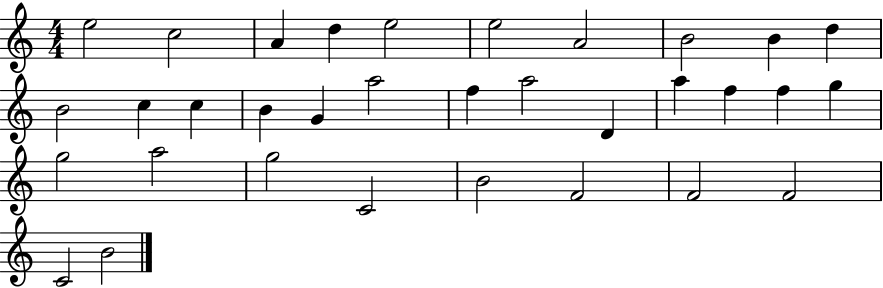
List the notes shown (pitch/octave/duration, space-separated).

E5/h C5/h A4/q D5/q E5/h E5/h A4/h B4/h B4/q D5/q B4/h C5/q C5/q B4/q G4/q A5/h F5/q A5/h D4/q A5/q F5/q F5/q G5/q G5/h A5/h G5/h C4/h B4/h F4/h F4/h F4/h C4/h B4/h